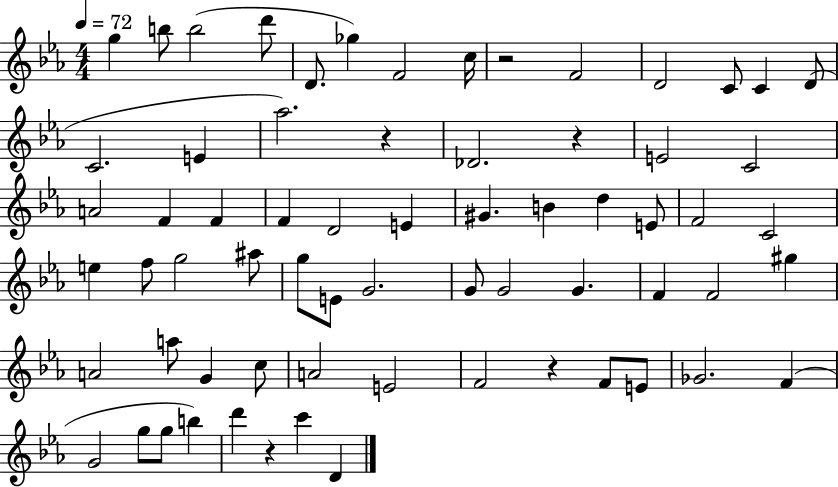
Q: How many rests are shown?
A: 5